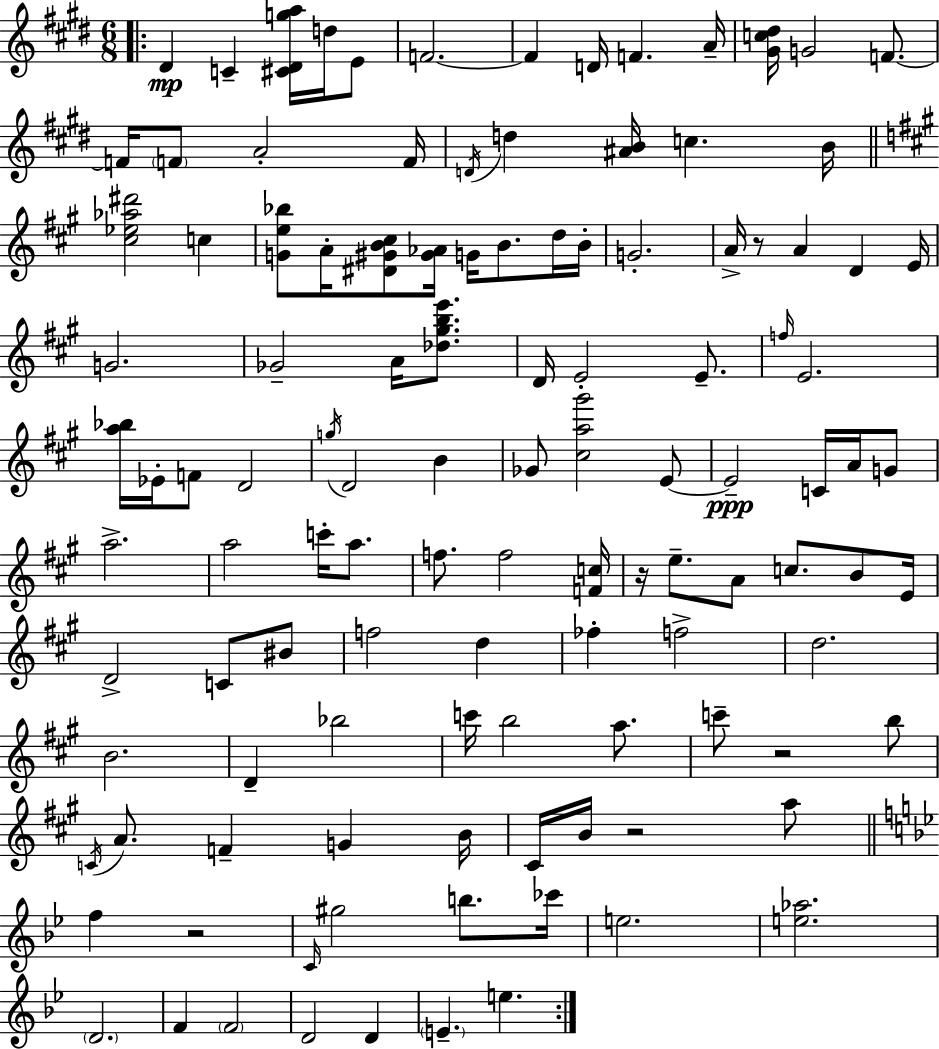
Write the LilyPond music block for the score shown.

{
  \clef treble
  \numericTimeSignature
  \time 6/8
  \key e \major
  \repeat volta 2 { \bar ".|:" dis'4\mp c'4-- <cis' dis' g'' a''>16 d''16 e'8 | f'2.~ | f'4 d'16 f'4. a'16-- | <gis' c'' dis''>16 g'2 f'8.~ | \break f'16 \parenthesize f'8 a'2-. f'16 | \acciaccatura { d'16 } d''4 <ais' b'>16 c''4. b'16 | \bar "||" \break \key a \major <cis'' ees'' aes'' dis'''>2 c''4 | <g' e'' bes''>8 a'16-. <dis' gis' b' cis''>8 <gis' aes'>16 g'16 b'8. d''16 b'16-. | g'2.-. | a'16-> r8 a'4 d'4 e'16 | \break g'2. | ges'2-- a'16 <des'' gis'' b'' e'''>8. | d'16 e'2-. e'8.-- | \grace { f''16 } e'2. | \break <a'' bes''>16 ees'16-. f'8 d'2 | \acciaccatura { g''16 } d'2 b'4 | ges'8 <cis'' a'' gis'''>2 e'8~ | e'2--\ppp c'16 a'16 g'8 | \break a''2.-> | a''2 c'''16-. a''8. | f''8. f''2 <f' c''>16 | r16 e''8.-- a'8 c''8. b'8 e'16 | \break d'2-> c'8 bis'8 | f''2 d''4 | fes''4-. f''2-> | d''2. | \break b'2. | d'4-- bes''2 | c'''16 b''2 a''8. | c'''8-- r2 b''8 | \break \acciaccatura { c'16 } a'8. f'4-- g'4 b'16 | cis'16 b'16 r2 a''8 | \bar "||" \break \key g \minor f''4 r2 | \grace { c'16 } gis''2 b''8. ces'''16 | e''2. | <e'' aes''>2. | \break \parenthesize d'2. | f'4 \parenthesize f'2 | d'2 d'4 | \parenthesize e'4.-- e''4. | \break }
}